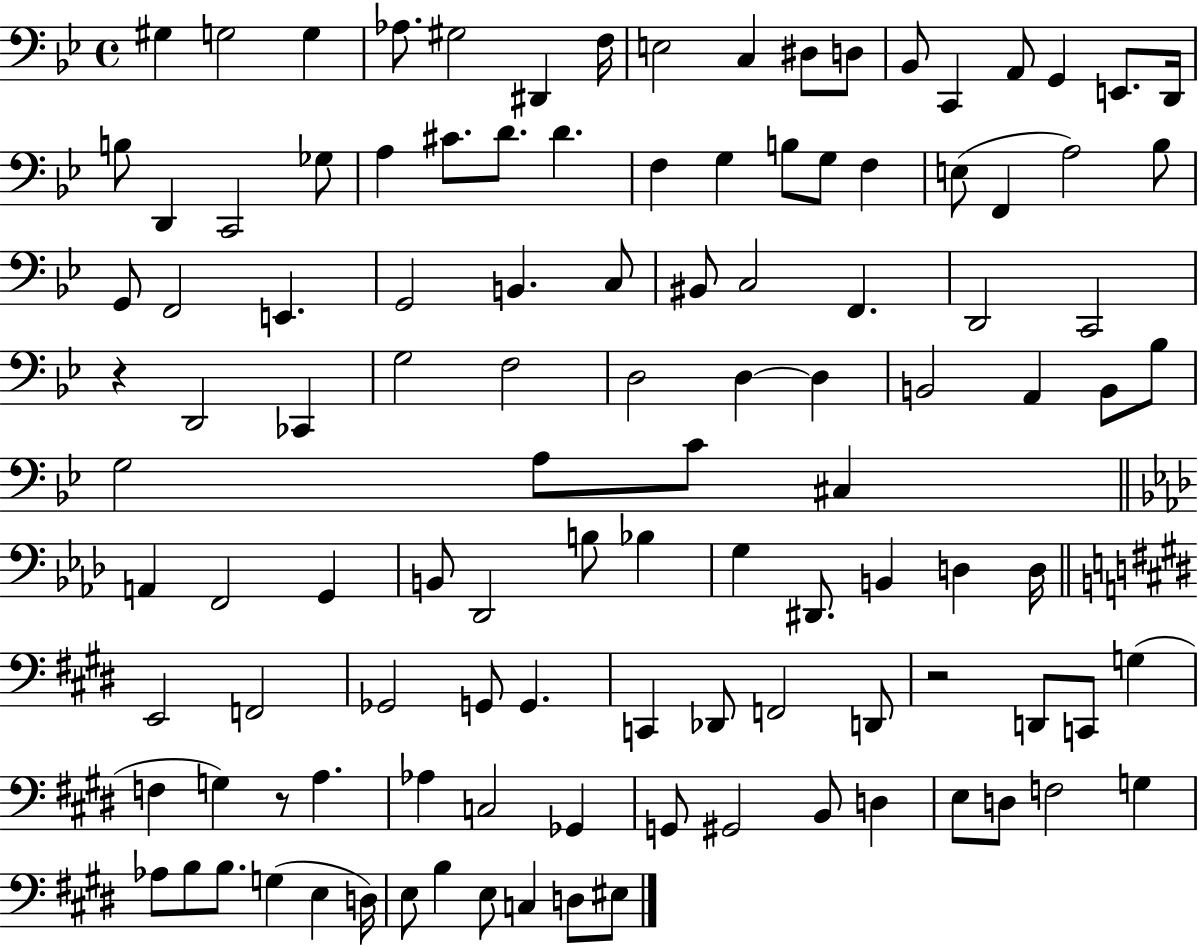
G#3/q G3/h G3/q Ab3/e. G#3/h D#2/q F3/s E3/h C3/q D#3/e D3/e Bb2/e C2/q A2/e G2/q E2/e. D2/s B3/e D2/q C2/h Gb3/e A3/q C#4/e. D4/e. D4/q. F3/q G3/q B3/e G3/e F3/q E3/e F2/q A3/h Bb3/e G2/e F2/h E2/q. G2/h B2/q. C3/e B#2/e C3/h F2/q. D2/h C2/h R/q D2/h Cb2/q G3/h F3/h D3/h D3/q D3/q B2/h A2/q B2/e Bb3/e G3/h A3/e C4/e C#3/q A2/q F2/h G2/q B2/e Db2/h B3/e Bb3/q G3/q D#2/e. B2/q D3/q D3/s E2/h F2/h Gb2/h G2/e G2/q. C2/q Db2/e F2/h D2/e R/h D2/e C2/e G3/q F3/q G3/q R/e A3/q. Ab3/q C3/h Gb2/q G2/e G#2/h B2/e D3/q E3/e D3/e F3/h G3/q Ab3/e B3/e B3/e. G3/q E3/q D3/s E3/e B3/q E3/e C3/q D3/e E#3/e